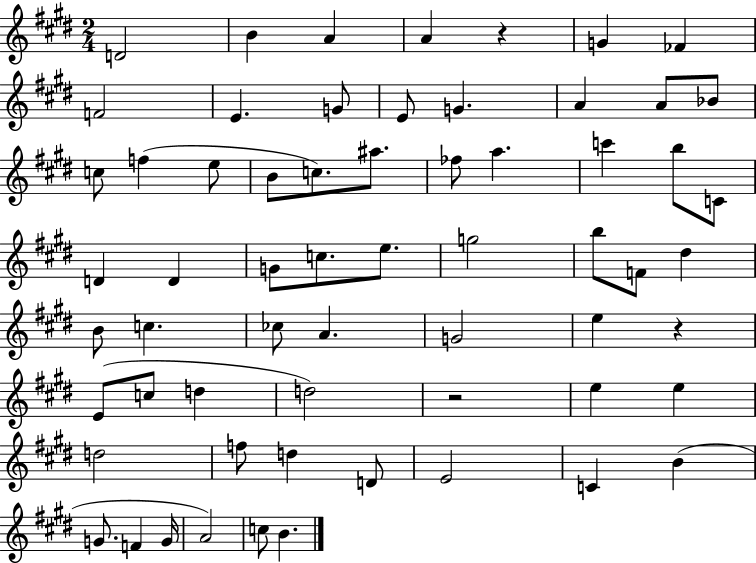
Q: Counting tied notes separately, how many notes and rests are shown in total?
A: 62